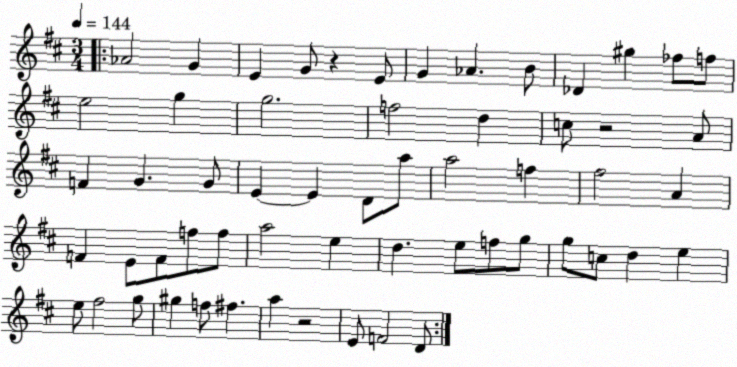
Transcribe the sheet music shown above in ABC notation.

X:1
T:
M:3/4
L:1/8
Q:1/4=144
K:D
|: _A4 G2 | E2 G z2 E | G2 _A3 B | _D2 ^g2 _f =f |
e4 g2 | g6 | =f4 d2 | =c z4 A |
=F2 G3 G | E2- E2 D a | a4 =f2 | f4 A2 |
=F2 E =F =f =f | a4 e2 | d3 e =f g | g =c d2 e2 |
e f4 g | ^g2 =f ^f3 | a2 z4 | E =F4 D :|